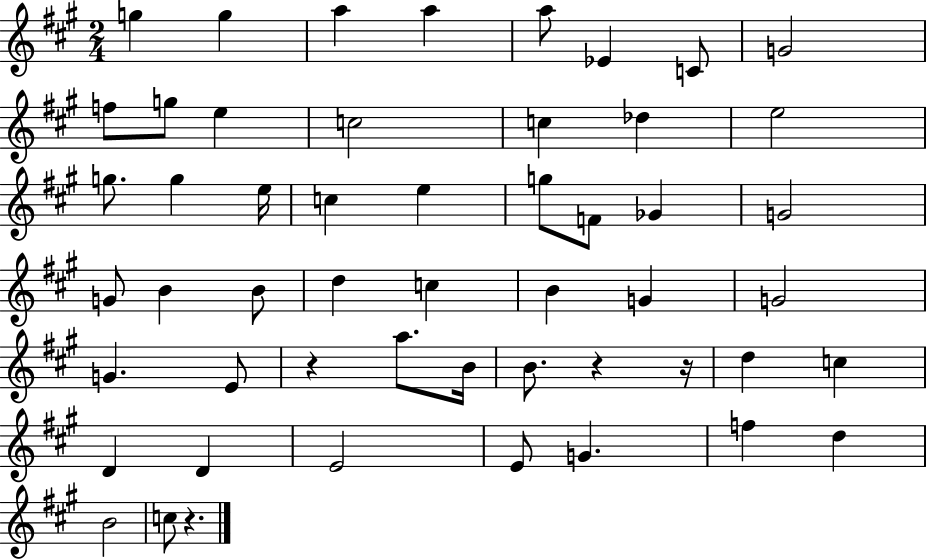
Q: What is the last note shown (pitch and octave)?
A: C5